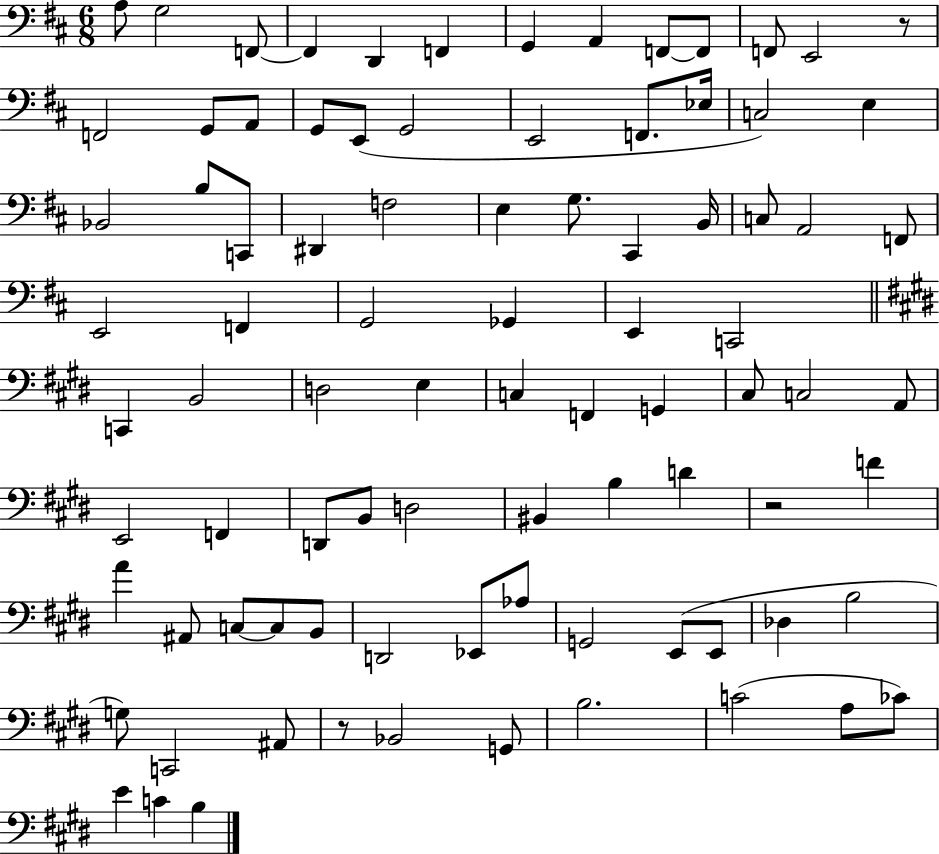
{
  \clef bass
  \numericTimeSignature
  \time 6/8
  \key d \major
  a8 g2 f,8~ | f,4 d,4 f,4 | g,4 a,4 f,8~ f,8 | f,8 e,2 r8 | \break f,2 g,8 a,8 | g,8 e,8( g,2 | e,2 f,8. ees16 | c2) e4 | \break bes,2 b8 c,8 | dis,4 f2 | e4 g8. cis,4 b,16 | c8 a,2 f,8 | \break e,2 f,4 | g,2 ges,4 | e,4 c,2 | \bar "||" \break \key e \major c,4 b,2 | d2 e4 | c4 f,4 g,4 | cis8 c2 a,8 | \break e,2 f,4 | d,8 b,8 d2 | bis,4 b4 d'4 | r2 f'4 | \break a'4 ais,8 c8~ c8 b,8 | d,2 ees,8 aes8 | g,2 e,8( e,8 | des4 b2 | \break g8) c,2 ais,8 | r8 bes,2 g,8 | b2. | c'2( a8 ces'8) | \break e'4 c'4 b4 | \bar "|."
}